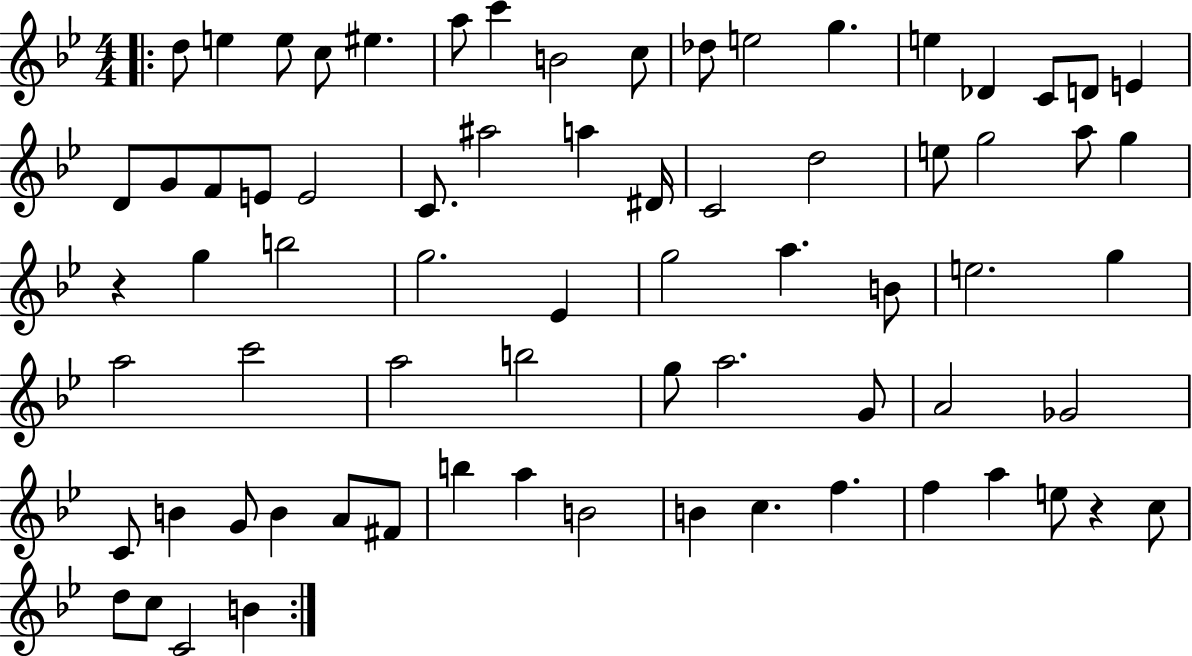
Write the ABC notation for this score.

X:1
T:
M:4/4
L:1/8
K:Bb
|: d =e2 =e c ^e3 | a c'2 =B4 c | _d =e4 g3 | =e2 _D2 C =D =E2 |
D G F =E =E4 | C3/2 ^a4 =a2 ^D/2 | C4 d4 | =e g4 a g2 |
z2 g2 =b4 | g6 E2 | g4 a3 =B | =e6 g2 |
a4 c'4 | a4 =b4 | g a6 G | A4 _G4 |
C =B2 G =B2 A ^F | =b2 a2 =B4 | =B2 c3 f3 | f2 a2 =e z2 c |
d c C4 =B2 :|